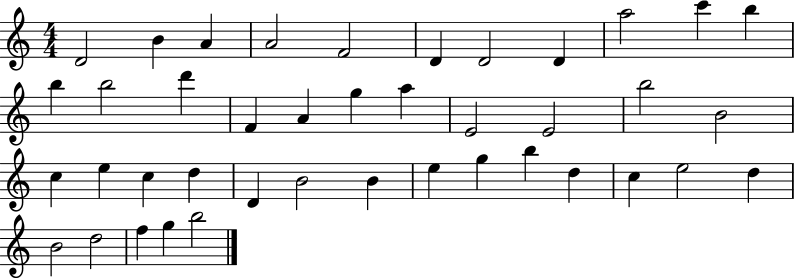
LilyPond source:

{
  \clef treble
  \numericTimeSignature
  \time 4/4
  \key c \major
  d'2 b'4 a'4 | a'2 f'2 | d'4 d'2 d'4 | a''2 c'''4 b''4 | \break b''4 b''2 d'''4 | f'4 a'4 g''4 a''4 | e'2 e'2 | b''2 b'2 | \break c''4 e''4 c''4 d''4 | d'4 b'2 b'4 | e''4 g''4 b''4 d''4 | c''4 e''2 d''4 | \break b'2 d''2 | f''4 g''4 b''2 | \bar "|."
}